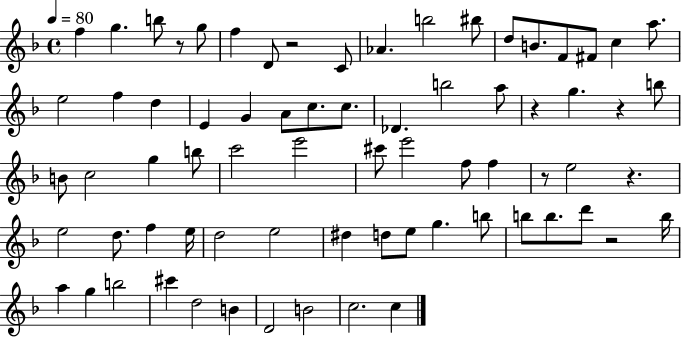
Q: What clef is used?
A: treble